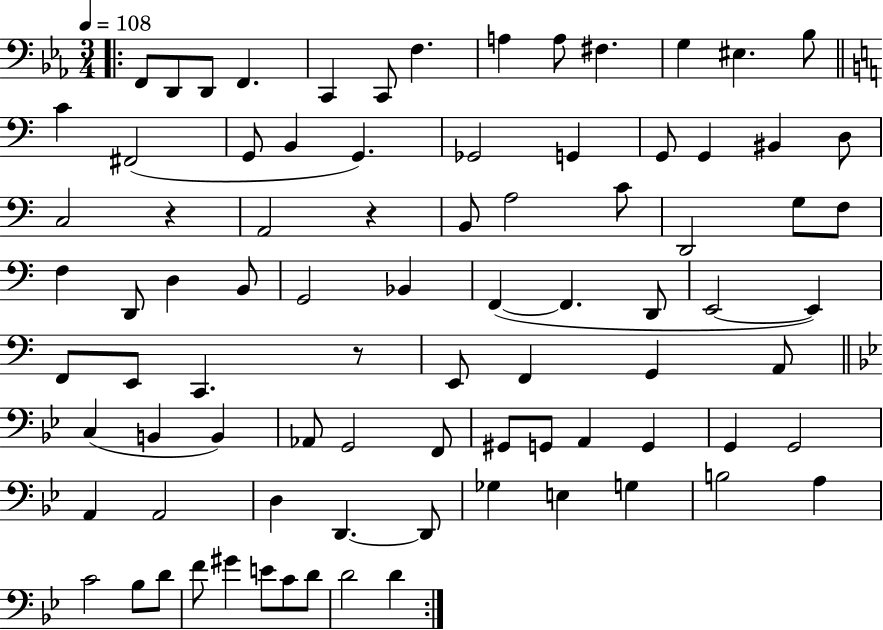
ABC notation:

X:1
T:
M:3/4
L:1/8
Q:1/4=108
K:Eb clef=bass
|: F,, D,, D,, F,,3 | C,,2 C,, F,3 | =A,2 =A, ^F,3 | G,2 ^E,3 B, ||
K:C clef=bass
C2 (^F,,4 | G,, B,,2 G,,3) | _G,,4 =G,,2 | G,, G,,2 ^B,,2 D, |
C,4 z2 | A,,4 z2 | B,, A,4 C | D,,4 G, F, |
F,2 D,, D,2 B,, | G,,4 _B,,2 | (F,,2- F,,3 D,, | E,,4- E,,2) |
F,, E,, C,,3 z | E,, F,,2 G,,2 A,, ||
K:Bb clef=bass
(C,2 =B,,2 =B,,2) | _A,, G,,4 F,, | ^G,, =G,, A,,2 =G,,2 | G,,2 G,,4 |
A,,2 A,,4 | D,2 D,,3- D,, | _G,2 =E,2 =G,2 | =B,4 A,2 |
C4 B, D | F ^G2 =E C D | D4 D2 :|